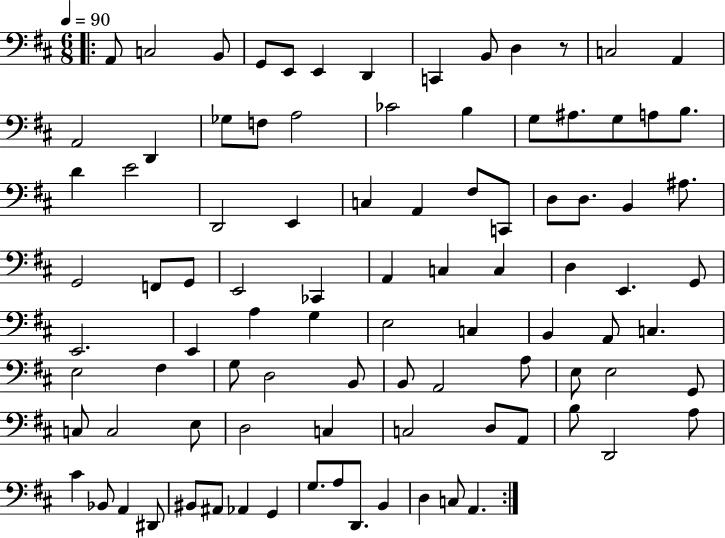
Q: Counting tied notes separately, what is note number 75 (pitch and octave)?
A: A2